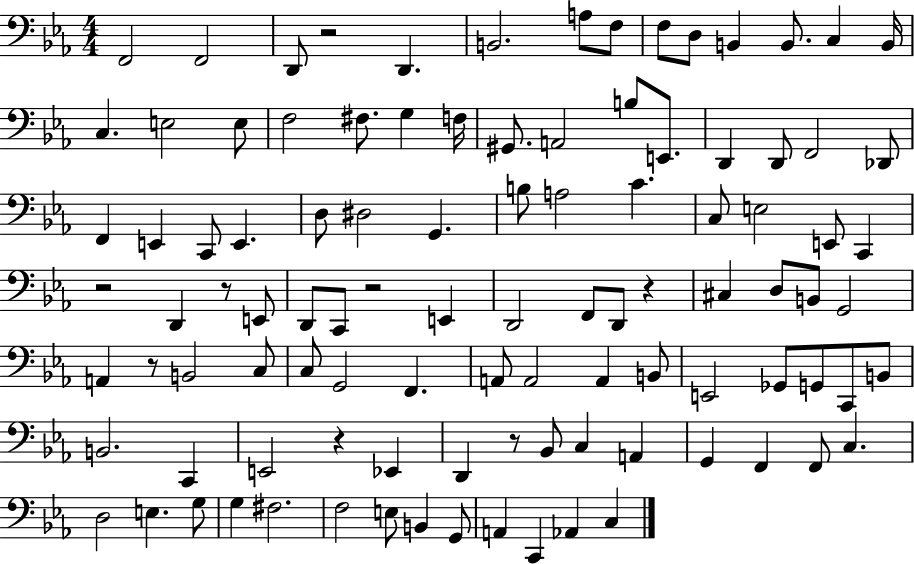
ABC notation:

X:1
T:
M:4/4
L:1/8
K:Eb clef=bass
F,,4 F,,4 | D,, z4 D,,3 | =B,,6 =A, F, | F, D, =B,,2 =B,,3/2 C,2 =B,,/2 |
C,3 =E,4 =E, | F,4 ^F,3/2 G,2 =F,/2 | ^G,,3/2 =A,,4 =B, =E,,3/2 | D,,2 D,, F,,4 _D,, |
F,,2 =E,,2 C,, =E,,3 | D, ^D,4 G,,3 | =B, =A,4 C3 | C, =E,4 =E,, C,,2 |
z4 D,,2 z =E,, | D,, C,, z4 =E,,2 | D,,4 F,, D,, z2 | ^C,2 D, =B,, G,,4 |
=A,,2 z =B,,4 C, | C, G,,4 F,,3 | =A,, =A,,4 =A,,2 =B,, | =E,,4 _G,, =G,, C,, =B,, |
=B,,6 C,,2 | =E,,4 z2 _E,,2 | D,,2 z B,, C,2 =A,,2 | G,,2 F,,2 F,, C,3 |
D,4 =E,3 G, | G,2 ^F,6 | F,4 =E, =B,,2 G,, | =A,,2 C,,2 _A,,2 C,2 |]